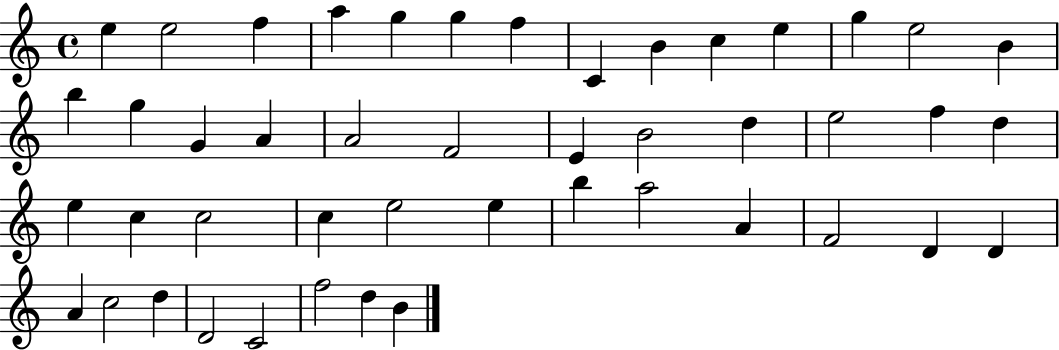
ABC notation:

X:1
T:
M:C
L:1/8
K:C
e2 e4 f2 | a2 g2 g2 f2 | C2 B2 c2 e2 | g2 e4 B2 |
b2 g2 G2 A2 | A4 F4 | E2 B4 d2 | e4 f2 d2 |
e2 c2 c4 | c2 e4 e2 | b2 a4 A2 | F4 D2 D2 |
A2 c4 d2 | D4 C4 | f4 d2 B2 |]